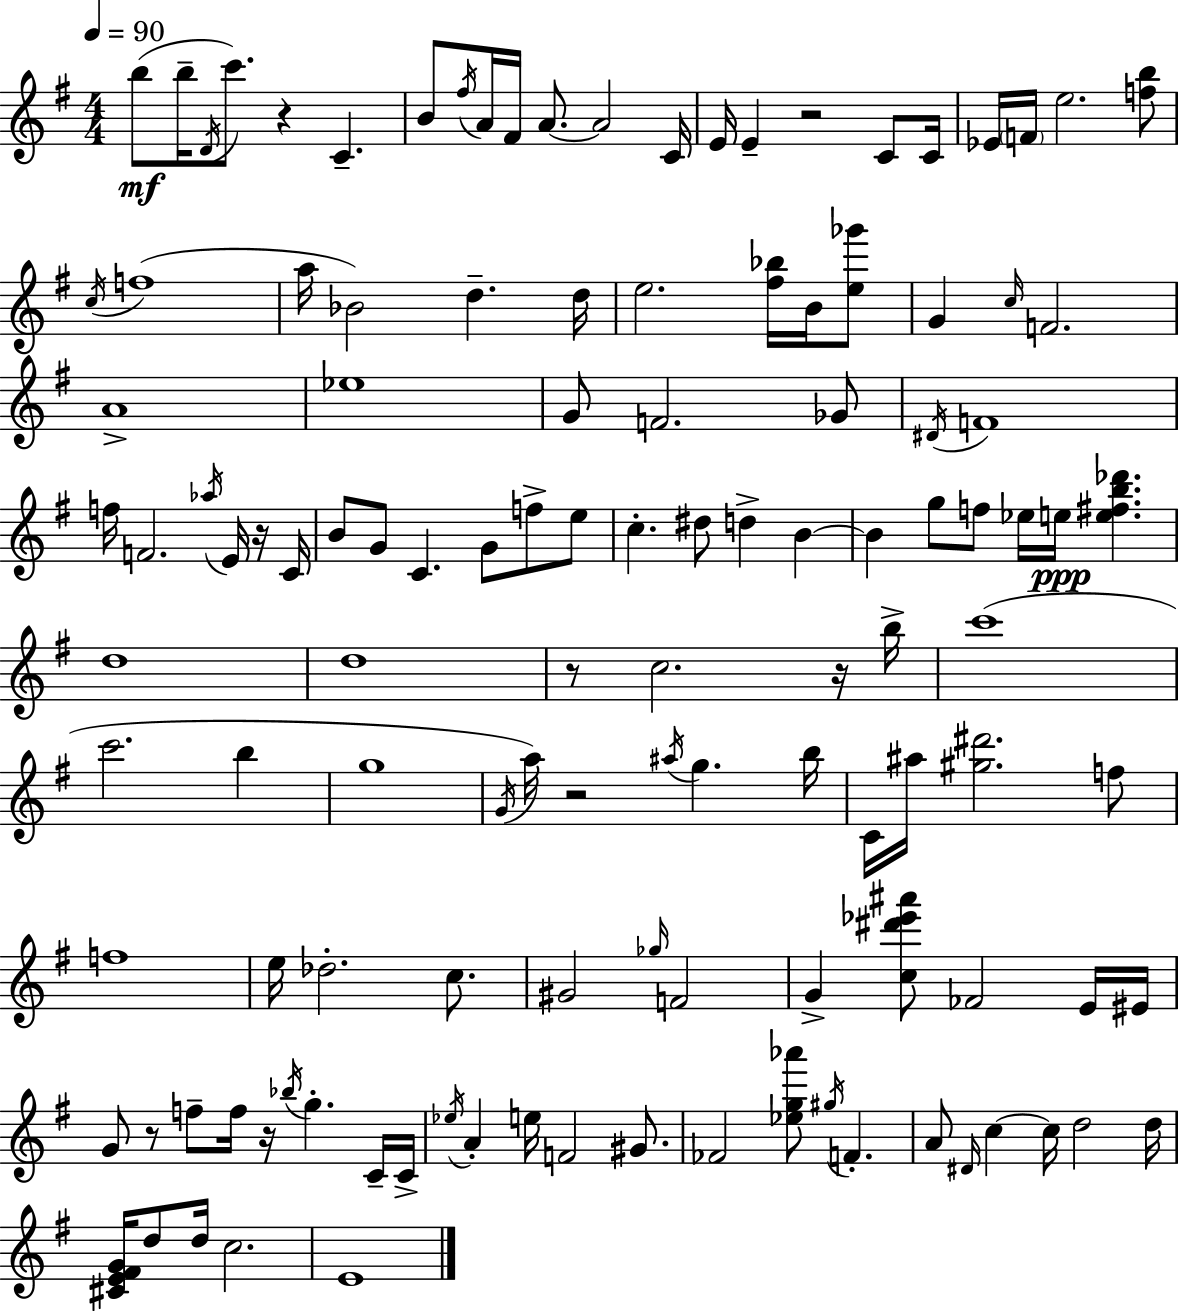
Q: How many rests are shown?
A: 8